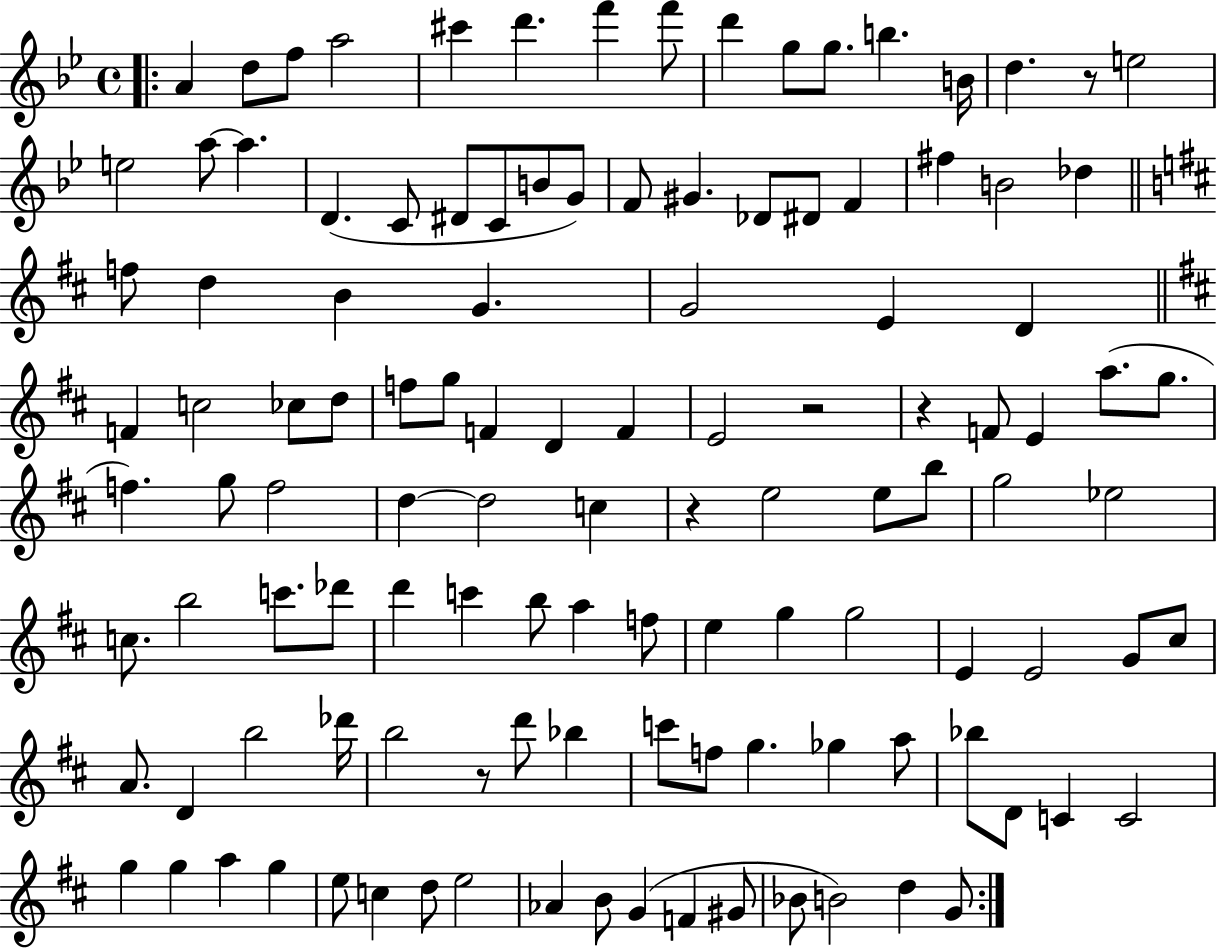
A4/q D5/e F5/e A5/h C#6/q D6/q. F6/q F6/e D6/q G5/e G5/e. B5/q. B4/s D5/q. R/e E5/h E5/h A5/e A5/q. D4/q. C4/e D#4/e C4/e B4/e G4/e F4/e G#4/q. Db4/e D#4/e F4/q F#5/q B4/h Db5/q F5/e D5/q B4/q G4/q. G4/h E4/q D4/q F4/q C5/h Cb5/e D5/e F5/e G5/e F4/q D4/q F4/q E4/h R/h R/q F4/e E4/q A5/e. G5/e. F5/q. G5/e F5/h D5/q D5/h C5/q R/q E5/h E5/e B5/e G5/h Eb5/h C5/e. B5/h C6/e. Db6/e D6/q C6/q B5/e A5/q F5/e E5/q G5/q G5/h E4/q E4/h G4/e C#5/e A4/e. D4/q B5/h Db6/s B5/h R/e D6/e Bb5/q C6/e F5/e G5/q. Gb5/q A5/e Bb5/e D4/e C4/q C4/h G5/q G5/q A5/q G5/q E5/e C5/q D5/e E5/h Ab4/q B4/e G4/q F4/q G#4/e Bb4/e B4/h D5/q G4/e